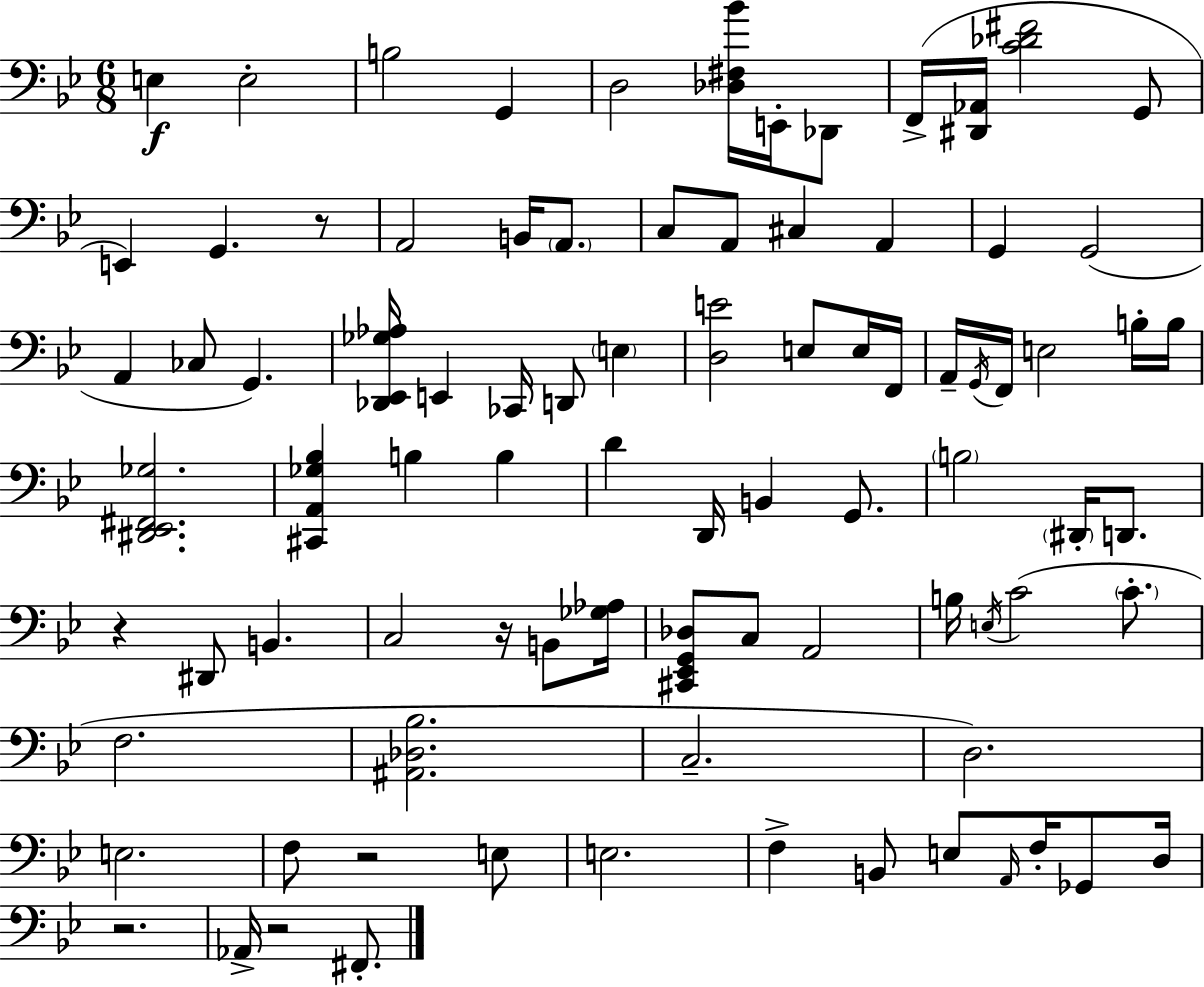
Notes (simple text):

E3/q E3/h B3/h G2/q D3/h [Db3,F#3,Bb4]/s E2/s Db2/e F2/s [D#2,Ab2]/s [C4,Db4,F#4]/h G2/e E2/q G2/q. R/e A2/h B2/s A2/e. C3/e A2/e C#3/q A2/q G2/q G2/h A2/q Cb3/e G2/q. [Db2,Eb2,Gb3,Ab3]/s E2/q Cb2/s D2/e E3/q [D3,E4]/h E3/e E3/s F2/s A2/s {G2/s} F2/s E3/h B3/s B3/s [D#2,Eb2,F#2,Gb3]/h. [C#2,A2,Gb3,Bb3]/q B3/q B3/q D4/q D2/s B2/q G2/e. B3/h D#2/s D2/e. R/q D#2/e B2/q. C3/h R/s B2/e [Gb3,Ab3]/s [C#2,Eb2,G2,Db3]/e C3/e A2/h B3/s {E3/s} C4/h C4/e. F3/h. [A#2,Db3,Bb3]/h. C3/h. D3/h. E3/h. F3/e R/h E3/e E3/h. F3/q B2/e E3/e {A2/s} F3/s Gb2/e D3/s R/h. Ab2/s R/h F#2/e.